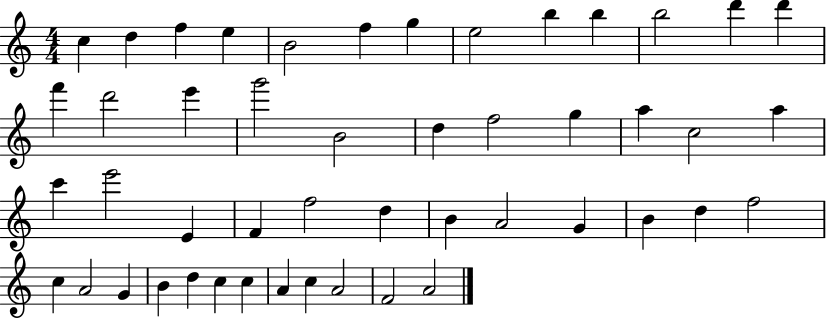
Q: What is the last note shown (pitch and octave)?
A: A4